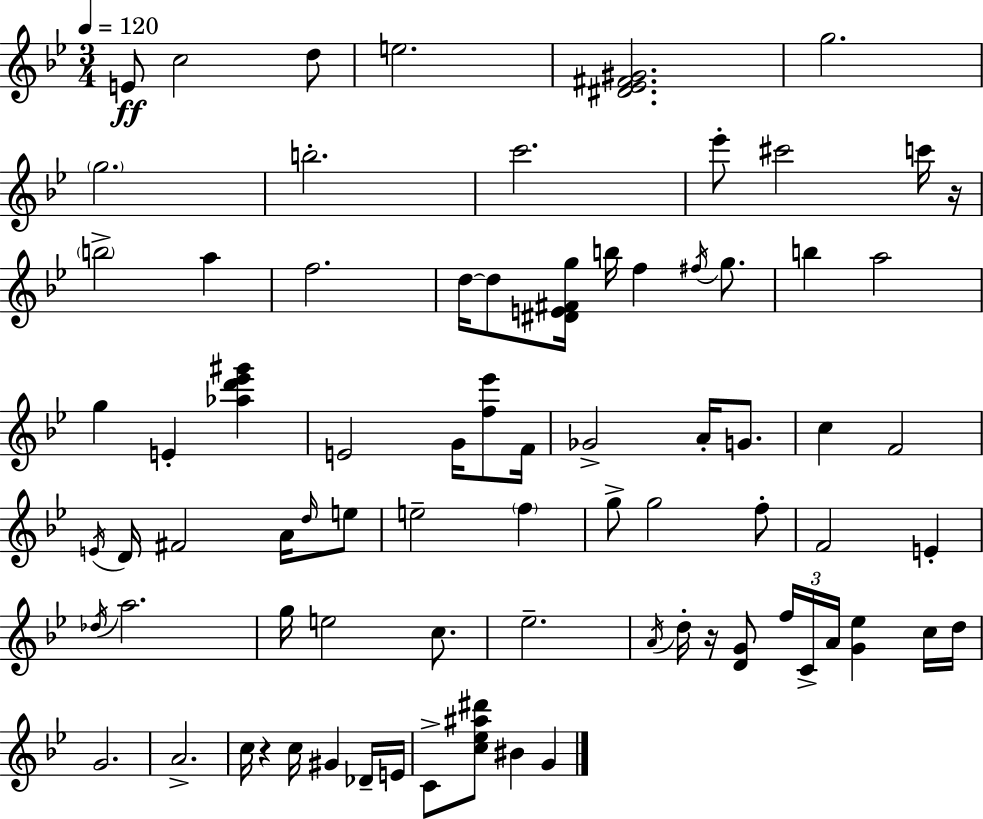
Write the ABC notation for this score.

X:1
T:
M:3/4
L:1/8
Q:1/4=120
K:Bb
!ff!=E c4 d | =e6 | [^DE^F^G]6 | g6 |
g6 | .=b6 | c'6 | .e' ^c'4 =c'/2 z/2 |
!accent!=b4 a2 | f6 | d/2- d [^D=E^Fg]/2 =b/2 =f2 {/^f/2} g3/2 | =b2 a4 |
g2 .=E2 [_ad'_e'^g']2 | =E4 G/2 [f_e'] F/2 | !accent!_G4 .A/2 =G3/2 | c2 F4 |
{/=E/2} D/2 ^F4 A/2 {d/2} =e | !tenuto!=e4 f2 | !accent!g g4 .f | F4 .=E2 |
{/_d/2} a6 | g/2 =e4 c3/2 | !tenuto!e6 | {/A/2} .d/2 z/2 [DG] (3f/2 !accent!C/2 A/2 [Ge]2 c/2 d/2 |
G6 | !accent!A6 | c/2 z2 c/2 ^G2 !tenuto!_D/2 =E/2 | !accent!C [ce^a^d'] ^B2 G2 |]